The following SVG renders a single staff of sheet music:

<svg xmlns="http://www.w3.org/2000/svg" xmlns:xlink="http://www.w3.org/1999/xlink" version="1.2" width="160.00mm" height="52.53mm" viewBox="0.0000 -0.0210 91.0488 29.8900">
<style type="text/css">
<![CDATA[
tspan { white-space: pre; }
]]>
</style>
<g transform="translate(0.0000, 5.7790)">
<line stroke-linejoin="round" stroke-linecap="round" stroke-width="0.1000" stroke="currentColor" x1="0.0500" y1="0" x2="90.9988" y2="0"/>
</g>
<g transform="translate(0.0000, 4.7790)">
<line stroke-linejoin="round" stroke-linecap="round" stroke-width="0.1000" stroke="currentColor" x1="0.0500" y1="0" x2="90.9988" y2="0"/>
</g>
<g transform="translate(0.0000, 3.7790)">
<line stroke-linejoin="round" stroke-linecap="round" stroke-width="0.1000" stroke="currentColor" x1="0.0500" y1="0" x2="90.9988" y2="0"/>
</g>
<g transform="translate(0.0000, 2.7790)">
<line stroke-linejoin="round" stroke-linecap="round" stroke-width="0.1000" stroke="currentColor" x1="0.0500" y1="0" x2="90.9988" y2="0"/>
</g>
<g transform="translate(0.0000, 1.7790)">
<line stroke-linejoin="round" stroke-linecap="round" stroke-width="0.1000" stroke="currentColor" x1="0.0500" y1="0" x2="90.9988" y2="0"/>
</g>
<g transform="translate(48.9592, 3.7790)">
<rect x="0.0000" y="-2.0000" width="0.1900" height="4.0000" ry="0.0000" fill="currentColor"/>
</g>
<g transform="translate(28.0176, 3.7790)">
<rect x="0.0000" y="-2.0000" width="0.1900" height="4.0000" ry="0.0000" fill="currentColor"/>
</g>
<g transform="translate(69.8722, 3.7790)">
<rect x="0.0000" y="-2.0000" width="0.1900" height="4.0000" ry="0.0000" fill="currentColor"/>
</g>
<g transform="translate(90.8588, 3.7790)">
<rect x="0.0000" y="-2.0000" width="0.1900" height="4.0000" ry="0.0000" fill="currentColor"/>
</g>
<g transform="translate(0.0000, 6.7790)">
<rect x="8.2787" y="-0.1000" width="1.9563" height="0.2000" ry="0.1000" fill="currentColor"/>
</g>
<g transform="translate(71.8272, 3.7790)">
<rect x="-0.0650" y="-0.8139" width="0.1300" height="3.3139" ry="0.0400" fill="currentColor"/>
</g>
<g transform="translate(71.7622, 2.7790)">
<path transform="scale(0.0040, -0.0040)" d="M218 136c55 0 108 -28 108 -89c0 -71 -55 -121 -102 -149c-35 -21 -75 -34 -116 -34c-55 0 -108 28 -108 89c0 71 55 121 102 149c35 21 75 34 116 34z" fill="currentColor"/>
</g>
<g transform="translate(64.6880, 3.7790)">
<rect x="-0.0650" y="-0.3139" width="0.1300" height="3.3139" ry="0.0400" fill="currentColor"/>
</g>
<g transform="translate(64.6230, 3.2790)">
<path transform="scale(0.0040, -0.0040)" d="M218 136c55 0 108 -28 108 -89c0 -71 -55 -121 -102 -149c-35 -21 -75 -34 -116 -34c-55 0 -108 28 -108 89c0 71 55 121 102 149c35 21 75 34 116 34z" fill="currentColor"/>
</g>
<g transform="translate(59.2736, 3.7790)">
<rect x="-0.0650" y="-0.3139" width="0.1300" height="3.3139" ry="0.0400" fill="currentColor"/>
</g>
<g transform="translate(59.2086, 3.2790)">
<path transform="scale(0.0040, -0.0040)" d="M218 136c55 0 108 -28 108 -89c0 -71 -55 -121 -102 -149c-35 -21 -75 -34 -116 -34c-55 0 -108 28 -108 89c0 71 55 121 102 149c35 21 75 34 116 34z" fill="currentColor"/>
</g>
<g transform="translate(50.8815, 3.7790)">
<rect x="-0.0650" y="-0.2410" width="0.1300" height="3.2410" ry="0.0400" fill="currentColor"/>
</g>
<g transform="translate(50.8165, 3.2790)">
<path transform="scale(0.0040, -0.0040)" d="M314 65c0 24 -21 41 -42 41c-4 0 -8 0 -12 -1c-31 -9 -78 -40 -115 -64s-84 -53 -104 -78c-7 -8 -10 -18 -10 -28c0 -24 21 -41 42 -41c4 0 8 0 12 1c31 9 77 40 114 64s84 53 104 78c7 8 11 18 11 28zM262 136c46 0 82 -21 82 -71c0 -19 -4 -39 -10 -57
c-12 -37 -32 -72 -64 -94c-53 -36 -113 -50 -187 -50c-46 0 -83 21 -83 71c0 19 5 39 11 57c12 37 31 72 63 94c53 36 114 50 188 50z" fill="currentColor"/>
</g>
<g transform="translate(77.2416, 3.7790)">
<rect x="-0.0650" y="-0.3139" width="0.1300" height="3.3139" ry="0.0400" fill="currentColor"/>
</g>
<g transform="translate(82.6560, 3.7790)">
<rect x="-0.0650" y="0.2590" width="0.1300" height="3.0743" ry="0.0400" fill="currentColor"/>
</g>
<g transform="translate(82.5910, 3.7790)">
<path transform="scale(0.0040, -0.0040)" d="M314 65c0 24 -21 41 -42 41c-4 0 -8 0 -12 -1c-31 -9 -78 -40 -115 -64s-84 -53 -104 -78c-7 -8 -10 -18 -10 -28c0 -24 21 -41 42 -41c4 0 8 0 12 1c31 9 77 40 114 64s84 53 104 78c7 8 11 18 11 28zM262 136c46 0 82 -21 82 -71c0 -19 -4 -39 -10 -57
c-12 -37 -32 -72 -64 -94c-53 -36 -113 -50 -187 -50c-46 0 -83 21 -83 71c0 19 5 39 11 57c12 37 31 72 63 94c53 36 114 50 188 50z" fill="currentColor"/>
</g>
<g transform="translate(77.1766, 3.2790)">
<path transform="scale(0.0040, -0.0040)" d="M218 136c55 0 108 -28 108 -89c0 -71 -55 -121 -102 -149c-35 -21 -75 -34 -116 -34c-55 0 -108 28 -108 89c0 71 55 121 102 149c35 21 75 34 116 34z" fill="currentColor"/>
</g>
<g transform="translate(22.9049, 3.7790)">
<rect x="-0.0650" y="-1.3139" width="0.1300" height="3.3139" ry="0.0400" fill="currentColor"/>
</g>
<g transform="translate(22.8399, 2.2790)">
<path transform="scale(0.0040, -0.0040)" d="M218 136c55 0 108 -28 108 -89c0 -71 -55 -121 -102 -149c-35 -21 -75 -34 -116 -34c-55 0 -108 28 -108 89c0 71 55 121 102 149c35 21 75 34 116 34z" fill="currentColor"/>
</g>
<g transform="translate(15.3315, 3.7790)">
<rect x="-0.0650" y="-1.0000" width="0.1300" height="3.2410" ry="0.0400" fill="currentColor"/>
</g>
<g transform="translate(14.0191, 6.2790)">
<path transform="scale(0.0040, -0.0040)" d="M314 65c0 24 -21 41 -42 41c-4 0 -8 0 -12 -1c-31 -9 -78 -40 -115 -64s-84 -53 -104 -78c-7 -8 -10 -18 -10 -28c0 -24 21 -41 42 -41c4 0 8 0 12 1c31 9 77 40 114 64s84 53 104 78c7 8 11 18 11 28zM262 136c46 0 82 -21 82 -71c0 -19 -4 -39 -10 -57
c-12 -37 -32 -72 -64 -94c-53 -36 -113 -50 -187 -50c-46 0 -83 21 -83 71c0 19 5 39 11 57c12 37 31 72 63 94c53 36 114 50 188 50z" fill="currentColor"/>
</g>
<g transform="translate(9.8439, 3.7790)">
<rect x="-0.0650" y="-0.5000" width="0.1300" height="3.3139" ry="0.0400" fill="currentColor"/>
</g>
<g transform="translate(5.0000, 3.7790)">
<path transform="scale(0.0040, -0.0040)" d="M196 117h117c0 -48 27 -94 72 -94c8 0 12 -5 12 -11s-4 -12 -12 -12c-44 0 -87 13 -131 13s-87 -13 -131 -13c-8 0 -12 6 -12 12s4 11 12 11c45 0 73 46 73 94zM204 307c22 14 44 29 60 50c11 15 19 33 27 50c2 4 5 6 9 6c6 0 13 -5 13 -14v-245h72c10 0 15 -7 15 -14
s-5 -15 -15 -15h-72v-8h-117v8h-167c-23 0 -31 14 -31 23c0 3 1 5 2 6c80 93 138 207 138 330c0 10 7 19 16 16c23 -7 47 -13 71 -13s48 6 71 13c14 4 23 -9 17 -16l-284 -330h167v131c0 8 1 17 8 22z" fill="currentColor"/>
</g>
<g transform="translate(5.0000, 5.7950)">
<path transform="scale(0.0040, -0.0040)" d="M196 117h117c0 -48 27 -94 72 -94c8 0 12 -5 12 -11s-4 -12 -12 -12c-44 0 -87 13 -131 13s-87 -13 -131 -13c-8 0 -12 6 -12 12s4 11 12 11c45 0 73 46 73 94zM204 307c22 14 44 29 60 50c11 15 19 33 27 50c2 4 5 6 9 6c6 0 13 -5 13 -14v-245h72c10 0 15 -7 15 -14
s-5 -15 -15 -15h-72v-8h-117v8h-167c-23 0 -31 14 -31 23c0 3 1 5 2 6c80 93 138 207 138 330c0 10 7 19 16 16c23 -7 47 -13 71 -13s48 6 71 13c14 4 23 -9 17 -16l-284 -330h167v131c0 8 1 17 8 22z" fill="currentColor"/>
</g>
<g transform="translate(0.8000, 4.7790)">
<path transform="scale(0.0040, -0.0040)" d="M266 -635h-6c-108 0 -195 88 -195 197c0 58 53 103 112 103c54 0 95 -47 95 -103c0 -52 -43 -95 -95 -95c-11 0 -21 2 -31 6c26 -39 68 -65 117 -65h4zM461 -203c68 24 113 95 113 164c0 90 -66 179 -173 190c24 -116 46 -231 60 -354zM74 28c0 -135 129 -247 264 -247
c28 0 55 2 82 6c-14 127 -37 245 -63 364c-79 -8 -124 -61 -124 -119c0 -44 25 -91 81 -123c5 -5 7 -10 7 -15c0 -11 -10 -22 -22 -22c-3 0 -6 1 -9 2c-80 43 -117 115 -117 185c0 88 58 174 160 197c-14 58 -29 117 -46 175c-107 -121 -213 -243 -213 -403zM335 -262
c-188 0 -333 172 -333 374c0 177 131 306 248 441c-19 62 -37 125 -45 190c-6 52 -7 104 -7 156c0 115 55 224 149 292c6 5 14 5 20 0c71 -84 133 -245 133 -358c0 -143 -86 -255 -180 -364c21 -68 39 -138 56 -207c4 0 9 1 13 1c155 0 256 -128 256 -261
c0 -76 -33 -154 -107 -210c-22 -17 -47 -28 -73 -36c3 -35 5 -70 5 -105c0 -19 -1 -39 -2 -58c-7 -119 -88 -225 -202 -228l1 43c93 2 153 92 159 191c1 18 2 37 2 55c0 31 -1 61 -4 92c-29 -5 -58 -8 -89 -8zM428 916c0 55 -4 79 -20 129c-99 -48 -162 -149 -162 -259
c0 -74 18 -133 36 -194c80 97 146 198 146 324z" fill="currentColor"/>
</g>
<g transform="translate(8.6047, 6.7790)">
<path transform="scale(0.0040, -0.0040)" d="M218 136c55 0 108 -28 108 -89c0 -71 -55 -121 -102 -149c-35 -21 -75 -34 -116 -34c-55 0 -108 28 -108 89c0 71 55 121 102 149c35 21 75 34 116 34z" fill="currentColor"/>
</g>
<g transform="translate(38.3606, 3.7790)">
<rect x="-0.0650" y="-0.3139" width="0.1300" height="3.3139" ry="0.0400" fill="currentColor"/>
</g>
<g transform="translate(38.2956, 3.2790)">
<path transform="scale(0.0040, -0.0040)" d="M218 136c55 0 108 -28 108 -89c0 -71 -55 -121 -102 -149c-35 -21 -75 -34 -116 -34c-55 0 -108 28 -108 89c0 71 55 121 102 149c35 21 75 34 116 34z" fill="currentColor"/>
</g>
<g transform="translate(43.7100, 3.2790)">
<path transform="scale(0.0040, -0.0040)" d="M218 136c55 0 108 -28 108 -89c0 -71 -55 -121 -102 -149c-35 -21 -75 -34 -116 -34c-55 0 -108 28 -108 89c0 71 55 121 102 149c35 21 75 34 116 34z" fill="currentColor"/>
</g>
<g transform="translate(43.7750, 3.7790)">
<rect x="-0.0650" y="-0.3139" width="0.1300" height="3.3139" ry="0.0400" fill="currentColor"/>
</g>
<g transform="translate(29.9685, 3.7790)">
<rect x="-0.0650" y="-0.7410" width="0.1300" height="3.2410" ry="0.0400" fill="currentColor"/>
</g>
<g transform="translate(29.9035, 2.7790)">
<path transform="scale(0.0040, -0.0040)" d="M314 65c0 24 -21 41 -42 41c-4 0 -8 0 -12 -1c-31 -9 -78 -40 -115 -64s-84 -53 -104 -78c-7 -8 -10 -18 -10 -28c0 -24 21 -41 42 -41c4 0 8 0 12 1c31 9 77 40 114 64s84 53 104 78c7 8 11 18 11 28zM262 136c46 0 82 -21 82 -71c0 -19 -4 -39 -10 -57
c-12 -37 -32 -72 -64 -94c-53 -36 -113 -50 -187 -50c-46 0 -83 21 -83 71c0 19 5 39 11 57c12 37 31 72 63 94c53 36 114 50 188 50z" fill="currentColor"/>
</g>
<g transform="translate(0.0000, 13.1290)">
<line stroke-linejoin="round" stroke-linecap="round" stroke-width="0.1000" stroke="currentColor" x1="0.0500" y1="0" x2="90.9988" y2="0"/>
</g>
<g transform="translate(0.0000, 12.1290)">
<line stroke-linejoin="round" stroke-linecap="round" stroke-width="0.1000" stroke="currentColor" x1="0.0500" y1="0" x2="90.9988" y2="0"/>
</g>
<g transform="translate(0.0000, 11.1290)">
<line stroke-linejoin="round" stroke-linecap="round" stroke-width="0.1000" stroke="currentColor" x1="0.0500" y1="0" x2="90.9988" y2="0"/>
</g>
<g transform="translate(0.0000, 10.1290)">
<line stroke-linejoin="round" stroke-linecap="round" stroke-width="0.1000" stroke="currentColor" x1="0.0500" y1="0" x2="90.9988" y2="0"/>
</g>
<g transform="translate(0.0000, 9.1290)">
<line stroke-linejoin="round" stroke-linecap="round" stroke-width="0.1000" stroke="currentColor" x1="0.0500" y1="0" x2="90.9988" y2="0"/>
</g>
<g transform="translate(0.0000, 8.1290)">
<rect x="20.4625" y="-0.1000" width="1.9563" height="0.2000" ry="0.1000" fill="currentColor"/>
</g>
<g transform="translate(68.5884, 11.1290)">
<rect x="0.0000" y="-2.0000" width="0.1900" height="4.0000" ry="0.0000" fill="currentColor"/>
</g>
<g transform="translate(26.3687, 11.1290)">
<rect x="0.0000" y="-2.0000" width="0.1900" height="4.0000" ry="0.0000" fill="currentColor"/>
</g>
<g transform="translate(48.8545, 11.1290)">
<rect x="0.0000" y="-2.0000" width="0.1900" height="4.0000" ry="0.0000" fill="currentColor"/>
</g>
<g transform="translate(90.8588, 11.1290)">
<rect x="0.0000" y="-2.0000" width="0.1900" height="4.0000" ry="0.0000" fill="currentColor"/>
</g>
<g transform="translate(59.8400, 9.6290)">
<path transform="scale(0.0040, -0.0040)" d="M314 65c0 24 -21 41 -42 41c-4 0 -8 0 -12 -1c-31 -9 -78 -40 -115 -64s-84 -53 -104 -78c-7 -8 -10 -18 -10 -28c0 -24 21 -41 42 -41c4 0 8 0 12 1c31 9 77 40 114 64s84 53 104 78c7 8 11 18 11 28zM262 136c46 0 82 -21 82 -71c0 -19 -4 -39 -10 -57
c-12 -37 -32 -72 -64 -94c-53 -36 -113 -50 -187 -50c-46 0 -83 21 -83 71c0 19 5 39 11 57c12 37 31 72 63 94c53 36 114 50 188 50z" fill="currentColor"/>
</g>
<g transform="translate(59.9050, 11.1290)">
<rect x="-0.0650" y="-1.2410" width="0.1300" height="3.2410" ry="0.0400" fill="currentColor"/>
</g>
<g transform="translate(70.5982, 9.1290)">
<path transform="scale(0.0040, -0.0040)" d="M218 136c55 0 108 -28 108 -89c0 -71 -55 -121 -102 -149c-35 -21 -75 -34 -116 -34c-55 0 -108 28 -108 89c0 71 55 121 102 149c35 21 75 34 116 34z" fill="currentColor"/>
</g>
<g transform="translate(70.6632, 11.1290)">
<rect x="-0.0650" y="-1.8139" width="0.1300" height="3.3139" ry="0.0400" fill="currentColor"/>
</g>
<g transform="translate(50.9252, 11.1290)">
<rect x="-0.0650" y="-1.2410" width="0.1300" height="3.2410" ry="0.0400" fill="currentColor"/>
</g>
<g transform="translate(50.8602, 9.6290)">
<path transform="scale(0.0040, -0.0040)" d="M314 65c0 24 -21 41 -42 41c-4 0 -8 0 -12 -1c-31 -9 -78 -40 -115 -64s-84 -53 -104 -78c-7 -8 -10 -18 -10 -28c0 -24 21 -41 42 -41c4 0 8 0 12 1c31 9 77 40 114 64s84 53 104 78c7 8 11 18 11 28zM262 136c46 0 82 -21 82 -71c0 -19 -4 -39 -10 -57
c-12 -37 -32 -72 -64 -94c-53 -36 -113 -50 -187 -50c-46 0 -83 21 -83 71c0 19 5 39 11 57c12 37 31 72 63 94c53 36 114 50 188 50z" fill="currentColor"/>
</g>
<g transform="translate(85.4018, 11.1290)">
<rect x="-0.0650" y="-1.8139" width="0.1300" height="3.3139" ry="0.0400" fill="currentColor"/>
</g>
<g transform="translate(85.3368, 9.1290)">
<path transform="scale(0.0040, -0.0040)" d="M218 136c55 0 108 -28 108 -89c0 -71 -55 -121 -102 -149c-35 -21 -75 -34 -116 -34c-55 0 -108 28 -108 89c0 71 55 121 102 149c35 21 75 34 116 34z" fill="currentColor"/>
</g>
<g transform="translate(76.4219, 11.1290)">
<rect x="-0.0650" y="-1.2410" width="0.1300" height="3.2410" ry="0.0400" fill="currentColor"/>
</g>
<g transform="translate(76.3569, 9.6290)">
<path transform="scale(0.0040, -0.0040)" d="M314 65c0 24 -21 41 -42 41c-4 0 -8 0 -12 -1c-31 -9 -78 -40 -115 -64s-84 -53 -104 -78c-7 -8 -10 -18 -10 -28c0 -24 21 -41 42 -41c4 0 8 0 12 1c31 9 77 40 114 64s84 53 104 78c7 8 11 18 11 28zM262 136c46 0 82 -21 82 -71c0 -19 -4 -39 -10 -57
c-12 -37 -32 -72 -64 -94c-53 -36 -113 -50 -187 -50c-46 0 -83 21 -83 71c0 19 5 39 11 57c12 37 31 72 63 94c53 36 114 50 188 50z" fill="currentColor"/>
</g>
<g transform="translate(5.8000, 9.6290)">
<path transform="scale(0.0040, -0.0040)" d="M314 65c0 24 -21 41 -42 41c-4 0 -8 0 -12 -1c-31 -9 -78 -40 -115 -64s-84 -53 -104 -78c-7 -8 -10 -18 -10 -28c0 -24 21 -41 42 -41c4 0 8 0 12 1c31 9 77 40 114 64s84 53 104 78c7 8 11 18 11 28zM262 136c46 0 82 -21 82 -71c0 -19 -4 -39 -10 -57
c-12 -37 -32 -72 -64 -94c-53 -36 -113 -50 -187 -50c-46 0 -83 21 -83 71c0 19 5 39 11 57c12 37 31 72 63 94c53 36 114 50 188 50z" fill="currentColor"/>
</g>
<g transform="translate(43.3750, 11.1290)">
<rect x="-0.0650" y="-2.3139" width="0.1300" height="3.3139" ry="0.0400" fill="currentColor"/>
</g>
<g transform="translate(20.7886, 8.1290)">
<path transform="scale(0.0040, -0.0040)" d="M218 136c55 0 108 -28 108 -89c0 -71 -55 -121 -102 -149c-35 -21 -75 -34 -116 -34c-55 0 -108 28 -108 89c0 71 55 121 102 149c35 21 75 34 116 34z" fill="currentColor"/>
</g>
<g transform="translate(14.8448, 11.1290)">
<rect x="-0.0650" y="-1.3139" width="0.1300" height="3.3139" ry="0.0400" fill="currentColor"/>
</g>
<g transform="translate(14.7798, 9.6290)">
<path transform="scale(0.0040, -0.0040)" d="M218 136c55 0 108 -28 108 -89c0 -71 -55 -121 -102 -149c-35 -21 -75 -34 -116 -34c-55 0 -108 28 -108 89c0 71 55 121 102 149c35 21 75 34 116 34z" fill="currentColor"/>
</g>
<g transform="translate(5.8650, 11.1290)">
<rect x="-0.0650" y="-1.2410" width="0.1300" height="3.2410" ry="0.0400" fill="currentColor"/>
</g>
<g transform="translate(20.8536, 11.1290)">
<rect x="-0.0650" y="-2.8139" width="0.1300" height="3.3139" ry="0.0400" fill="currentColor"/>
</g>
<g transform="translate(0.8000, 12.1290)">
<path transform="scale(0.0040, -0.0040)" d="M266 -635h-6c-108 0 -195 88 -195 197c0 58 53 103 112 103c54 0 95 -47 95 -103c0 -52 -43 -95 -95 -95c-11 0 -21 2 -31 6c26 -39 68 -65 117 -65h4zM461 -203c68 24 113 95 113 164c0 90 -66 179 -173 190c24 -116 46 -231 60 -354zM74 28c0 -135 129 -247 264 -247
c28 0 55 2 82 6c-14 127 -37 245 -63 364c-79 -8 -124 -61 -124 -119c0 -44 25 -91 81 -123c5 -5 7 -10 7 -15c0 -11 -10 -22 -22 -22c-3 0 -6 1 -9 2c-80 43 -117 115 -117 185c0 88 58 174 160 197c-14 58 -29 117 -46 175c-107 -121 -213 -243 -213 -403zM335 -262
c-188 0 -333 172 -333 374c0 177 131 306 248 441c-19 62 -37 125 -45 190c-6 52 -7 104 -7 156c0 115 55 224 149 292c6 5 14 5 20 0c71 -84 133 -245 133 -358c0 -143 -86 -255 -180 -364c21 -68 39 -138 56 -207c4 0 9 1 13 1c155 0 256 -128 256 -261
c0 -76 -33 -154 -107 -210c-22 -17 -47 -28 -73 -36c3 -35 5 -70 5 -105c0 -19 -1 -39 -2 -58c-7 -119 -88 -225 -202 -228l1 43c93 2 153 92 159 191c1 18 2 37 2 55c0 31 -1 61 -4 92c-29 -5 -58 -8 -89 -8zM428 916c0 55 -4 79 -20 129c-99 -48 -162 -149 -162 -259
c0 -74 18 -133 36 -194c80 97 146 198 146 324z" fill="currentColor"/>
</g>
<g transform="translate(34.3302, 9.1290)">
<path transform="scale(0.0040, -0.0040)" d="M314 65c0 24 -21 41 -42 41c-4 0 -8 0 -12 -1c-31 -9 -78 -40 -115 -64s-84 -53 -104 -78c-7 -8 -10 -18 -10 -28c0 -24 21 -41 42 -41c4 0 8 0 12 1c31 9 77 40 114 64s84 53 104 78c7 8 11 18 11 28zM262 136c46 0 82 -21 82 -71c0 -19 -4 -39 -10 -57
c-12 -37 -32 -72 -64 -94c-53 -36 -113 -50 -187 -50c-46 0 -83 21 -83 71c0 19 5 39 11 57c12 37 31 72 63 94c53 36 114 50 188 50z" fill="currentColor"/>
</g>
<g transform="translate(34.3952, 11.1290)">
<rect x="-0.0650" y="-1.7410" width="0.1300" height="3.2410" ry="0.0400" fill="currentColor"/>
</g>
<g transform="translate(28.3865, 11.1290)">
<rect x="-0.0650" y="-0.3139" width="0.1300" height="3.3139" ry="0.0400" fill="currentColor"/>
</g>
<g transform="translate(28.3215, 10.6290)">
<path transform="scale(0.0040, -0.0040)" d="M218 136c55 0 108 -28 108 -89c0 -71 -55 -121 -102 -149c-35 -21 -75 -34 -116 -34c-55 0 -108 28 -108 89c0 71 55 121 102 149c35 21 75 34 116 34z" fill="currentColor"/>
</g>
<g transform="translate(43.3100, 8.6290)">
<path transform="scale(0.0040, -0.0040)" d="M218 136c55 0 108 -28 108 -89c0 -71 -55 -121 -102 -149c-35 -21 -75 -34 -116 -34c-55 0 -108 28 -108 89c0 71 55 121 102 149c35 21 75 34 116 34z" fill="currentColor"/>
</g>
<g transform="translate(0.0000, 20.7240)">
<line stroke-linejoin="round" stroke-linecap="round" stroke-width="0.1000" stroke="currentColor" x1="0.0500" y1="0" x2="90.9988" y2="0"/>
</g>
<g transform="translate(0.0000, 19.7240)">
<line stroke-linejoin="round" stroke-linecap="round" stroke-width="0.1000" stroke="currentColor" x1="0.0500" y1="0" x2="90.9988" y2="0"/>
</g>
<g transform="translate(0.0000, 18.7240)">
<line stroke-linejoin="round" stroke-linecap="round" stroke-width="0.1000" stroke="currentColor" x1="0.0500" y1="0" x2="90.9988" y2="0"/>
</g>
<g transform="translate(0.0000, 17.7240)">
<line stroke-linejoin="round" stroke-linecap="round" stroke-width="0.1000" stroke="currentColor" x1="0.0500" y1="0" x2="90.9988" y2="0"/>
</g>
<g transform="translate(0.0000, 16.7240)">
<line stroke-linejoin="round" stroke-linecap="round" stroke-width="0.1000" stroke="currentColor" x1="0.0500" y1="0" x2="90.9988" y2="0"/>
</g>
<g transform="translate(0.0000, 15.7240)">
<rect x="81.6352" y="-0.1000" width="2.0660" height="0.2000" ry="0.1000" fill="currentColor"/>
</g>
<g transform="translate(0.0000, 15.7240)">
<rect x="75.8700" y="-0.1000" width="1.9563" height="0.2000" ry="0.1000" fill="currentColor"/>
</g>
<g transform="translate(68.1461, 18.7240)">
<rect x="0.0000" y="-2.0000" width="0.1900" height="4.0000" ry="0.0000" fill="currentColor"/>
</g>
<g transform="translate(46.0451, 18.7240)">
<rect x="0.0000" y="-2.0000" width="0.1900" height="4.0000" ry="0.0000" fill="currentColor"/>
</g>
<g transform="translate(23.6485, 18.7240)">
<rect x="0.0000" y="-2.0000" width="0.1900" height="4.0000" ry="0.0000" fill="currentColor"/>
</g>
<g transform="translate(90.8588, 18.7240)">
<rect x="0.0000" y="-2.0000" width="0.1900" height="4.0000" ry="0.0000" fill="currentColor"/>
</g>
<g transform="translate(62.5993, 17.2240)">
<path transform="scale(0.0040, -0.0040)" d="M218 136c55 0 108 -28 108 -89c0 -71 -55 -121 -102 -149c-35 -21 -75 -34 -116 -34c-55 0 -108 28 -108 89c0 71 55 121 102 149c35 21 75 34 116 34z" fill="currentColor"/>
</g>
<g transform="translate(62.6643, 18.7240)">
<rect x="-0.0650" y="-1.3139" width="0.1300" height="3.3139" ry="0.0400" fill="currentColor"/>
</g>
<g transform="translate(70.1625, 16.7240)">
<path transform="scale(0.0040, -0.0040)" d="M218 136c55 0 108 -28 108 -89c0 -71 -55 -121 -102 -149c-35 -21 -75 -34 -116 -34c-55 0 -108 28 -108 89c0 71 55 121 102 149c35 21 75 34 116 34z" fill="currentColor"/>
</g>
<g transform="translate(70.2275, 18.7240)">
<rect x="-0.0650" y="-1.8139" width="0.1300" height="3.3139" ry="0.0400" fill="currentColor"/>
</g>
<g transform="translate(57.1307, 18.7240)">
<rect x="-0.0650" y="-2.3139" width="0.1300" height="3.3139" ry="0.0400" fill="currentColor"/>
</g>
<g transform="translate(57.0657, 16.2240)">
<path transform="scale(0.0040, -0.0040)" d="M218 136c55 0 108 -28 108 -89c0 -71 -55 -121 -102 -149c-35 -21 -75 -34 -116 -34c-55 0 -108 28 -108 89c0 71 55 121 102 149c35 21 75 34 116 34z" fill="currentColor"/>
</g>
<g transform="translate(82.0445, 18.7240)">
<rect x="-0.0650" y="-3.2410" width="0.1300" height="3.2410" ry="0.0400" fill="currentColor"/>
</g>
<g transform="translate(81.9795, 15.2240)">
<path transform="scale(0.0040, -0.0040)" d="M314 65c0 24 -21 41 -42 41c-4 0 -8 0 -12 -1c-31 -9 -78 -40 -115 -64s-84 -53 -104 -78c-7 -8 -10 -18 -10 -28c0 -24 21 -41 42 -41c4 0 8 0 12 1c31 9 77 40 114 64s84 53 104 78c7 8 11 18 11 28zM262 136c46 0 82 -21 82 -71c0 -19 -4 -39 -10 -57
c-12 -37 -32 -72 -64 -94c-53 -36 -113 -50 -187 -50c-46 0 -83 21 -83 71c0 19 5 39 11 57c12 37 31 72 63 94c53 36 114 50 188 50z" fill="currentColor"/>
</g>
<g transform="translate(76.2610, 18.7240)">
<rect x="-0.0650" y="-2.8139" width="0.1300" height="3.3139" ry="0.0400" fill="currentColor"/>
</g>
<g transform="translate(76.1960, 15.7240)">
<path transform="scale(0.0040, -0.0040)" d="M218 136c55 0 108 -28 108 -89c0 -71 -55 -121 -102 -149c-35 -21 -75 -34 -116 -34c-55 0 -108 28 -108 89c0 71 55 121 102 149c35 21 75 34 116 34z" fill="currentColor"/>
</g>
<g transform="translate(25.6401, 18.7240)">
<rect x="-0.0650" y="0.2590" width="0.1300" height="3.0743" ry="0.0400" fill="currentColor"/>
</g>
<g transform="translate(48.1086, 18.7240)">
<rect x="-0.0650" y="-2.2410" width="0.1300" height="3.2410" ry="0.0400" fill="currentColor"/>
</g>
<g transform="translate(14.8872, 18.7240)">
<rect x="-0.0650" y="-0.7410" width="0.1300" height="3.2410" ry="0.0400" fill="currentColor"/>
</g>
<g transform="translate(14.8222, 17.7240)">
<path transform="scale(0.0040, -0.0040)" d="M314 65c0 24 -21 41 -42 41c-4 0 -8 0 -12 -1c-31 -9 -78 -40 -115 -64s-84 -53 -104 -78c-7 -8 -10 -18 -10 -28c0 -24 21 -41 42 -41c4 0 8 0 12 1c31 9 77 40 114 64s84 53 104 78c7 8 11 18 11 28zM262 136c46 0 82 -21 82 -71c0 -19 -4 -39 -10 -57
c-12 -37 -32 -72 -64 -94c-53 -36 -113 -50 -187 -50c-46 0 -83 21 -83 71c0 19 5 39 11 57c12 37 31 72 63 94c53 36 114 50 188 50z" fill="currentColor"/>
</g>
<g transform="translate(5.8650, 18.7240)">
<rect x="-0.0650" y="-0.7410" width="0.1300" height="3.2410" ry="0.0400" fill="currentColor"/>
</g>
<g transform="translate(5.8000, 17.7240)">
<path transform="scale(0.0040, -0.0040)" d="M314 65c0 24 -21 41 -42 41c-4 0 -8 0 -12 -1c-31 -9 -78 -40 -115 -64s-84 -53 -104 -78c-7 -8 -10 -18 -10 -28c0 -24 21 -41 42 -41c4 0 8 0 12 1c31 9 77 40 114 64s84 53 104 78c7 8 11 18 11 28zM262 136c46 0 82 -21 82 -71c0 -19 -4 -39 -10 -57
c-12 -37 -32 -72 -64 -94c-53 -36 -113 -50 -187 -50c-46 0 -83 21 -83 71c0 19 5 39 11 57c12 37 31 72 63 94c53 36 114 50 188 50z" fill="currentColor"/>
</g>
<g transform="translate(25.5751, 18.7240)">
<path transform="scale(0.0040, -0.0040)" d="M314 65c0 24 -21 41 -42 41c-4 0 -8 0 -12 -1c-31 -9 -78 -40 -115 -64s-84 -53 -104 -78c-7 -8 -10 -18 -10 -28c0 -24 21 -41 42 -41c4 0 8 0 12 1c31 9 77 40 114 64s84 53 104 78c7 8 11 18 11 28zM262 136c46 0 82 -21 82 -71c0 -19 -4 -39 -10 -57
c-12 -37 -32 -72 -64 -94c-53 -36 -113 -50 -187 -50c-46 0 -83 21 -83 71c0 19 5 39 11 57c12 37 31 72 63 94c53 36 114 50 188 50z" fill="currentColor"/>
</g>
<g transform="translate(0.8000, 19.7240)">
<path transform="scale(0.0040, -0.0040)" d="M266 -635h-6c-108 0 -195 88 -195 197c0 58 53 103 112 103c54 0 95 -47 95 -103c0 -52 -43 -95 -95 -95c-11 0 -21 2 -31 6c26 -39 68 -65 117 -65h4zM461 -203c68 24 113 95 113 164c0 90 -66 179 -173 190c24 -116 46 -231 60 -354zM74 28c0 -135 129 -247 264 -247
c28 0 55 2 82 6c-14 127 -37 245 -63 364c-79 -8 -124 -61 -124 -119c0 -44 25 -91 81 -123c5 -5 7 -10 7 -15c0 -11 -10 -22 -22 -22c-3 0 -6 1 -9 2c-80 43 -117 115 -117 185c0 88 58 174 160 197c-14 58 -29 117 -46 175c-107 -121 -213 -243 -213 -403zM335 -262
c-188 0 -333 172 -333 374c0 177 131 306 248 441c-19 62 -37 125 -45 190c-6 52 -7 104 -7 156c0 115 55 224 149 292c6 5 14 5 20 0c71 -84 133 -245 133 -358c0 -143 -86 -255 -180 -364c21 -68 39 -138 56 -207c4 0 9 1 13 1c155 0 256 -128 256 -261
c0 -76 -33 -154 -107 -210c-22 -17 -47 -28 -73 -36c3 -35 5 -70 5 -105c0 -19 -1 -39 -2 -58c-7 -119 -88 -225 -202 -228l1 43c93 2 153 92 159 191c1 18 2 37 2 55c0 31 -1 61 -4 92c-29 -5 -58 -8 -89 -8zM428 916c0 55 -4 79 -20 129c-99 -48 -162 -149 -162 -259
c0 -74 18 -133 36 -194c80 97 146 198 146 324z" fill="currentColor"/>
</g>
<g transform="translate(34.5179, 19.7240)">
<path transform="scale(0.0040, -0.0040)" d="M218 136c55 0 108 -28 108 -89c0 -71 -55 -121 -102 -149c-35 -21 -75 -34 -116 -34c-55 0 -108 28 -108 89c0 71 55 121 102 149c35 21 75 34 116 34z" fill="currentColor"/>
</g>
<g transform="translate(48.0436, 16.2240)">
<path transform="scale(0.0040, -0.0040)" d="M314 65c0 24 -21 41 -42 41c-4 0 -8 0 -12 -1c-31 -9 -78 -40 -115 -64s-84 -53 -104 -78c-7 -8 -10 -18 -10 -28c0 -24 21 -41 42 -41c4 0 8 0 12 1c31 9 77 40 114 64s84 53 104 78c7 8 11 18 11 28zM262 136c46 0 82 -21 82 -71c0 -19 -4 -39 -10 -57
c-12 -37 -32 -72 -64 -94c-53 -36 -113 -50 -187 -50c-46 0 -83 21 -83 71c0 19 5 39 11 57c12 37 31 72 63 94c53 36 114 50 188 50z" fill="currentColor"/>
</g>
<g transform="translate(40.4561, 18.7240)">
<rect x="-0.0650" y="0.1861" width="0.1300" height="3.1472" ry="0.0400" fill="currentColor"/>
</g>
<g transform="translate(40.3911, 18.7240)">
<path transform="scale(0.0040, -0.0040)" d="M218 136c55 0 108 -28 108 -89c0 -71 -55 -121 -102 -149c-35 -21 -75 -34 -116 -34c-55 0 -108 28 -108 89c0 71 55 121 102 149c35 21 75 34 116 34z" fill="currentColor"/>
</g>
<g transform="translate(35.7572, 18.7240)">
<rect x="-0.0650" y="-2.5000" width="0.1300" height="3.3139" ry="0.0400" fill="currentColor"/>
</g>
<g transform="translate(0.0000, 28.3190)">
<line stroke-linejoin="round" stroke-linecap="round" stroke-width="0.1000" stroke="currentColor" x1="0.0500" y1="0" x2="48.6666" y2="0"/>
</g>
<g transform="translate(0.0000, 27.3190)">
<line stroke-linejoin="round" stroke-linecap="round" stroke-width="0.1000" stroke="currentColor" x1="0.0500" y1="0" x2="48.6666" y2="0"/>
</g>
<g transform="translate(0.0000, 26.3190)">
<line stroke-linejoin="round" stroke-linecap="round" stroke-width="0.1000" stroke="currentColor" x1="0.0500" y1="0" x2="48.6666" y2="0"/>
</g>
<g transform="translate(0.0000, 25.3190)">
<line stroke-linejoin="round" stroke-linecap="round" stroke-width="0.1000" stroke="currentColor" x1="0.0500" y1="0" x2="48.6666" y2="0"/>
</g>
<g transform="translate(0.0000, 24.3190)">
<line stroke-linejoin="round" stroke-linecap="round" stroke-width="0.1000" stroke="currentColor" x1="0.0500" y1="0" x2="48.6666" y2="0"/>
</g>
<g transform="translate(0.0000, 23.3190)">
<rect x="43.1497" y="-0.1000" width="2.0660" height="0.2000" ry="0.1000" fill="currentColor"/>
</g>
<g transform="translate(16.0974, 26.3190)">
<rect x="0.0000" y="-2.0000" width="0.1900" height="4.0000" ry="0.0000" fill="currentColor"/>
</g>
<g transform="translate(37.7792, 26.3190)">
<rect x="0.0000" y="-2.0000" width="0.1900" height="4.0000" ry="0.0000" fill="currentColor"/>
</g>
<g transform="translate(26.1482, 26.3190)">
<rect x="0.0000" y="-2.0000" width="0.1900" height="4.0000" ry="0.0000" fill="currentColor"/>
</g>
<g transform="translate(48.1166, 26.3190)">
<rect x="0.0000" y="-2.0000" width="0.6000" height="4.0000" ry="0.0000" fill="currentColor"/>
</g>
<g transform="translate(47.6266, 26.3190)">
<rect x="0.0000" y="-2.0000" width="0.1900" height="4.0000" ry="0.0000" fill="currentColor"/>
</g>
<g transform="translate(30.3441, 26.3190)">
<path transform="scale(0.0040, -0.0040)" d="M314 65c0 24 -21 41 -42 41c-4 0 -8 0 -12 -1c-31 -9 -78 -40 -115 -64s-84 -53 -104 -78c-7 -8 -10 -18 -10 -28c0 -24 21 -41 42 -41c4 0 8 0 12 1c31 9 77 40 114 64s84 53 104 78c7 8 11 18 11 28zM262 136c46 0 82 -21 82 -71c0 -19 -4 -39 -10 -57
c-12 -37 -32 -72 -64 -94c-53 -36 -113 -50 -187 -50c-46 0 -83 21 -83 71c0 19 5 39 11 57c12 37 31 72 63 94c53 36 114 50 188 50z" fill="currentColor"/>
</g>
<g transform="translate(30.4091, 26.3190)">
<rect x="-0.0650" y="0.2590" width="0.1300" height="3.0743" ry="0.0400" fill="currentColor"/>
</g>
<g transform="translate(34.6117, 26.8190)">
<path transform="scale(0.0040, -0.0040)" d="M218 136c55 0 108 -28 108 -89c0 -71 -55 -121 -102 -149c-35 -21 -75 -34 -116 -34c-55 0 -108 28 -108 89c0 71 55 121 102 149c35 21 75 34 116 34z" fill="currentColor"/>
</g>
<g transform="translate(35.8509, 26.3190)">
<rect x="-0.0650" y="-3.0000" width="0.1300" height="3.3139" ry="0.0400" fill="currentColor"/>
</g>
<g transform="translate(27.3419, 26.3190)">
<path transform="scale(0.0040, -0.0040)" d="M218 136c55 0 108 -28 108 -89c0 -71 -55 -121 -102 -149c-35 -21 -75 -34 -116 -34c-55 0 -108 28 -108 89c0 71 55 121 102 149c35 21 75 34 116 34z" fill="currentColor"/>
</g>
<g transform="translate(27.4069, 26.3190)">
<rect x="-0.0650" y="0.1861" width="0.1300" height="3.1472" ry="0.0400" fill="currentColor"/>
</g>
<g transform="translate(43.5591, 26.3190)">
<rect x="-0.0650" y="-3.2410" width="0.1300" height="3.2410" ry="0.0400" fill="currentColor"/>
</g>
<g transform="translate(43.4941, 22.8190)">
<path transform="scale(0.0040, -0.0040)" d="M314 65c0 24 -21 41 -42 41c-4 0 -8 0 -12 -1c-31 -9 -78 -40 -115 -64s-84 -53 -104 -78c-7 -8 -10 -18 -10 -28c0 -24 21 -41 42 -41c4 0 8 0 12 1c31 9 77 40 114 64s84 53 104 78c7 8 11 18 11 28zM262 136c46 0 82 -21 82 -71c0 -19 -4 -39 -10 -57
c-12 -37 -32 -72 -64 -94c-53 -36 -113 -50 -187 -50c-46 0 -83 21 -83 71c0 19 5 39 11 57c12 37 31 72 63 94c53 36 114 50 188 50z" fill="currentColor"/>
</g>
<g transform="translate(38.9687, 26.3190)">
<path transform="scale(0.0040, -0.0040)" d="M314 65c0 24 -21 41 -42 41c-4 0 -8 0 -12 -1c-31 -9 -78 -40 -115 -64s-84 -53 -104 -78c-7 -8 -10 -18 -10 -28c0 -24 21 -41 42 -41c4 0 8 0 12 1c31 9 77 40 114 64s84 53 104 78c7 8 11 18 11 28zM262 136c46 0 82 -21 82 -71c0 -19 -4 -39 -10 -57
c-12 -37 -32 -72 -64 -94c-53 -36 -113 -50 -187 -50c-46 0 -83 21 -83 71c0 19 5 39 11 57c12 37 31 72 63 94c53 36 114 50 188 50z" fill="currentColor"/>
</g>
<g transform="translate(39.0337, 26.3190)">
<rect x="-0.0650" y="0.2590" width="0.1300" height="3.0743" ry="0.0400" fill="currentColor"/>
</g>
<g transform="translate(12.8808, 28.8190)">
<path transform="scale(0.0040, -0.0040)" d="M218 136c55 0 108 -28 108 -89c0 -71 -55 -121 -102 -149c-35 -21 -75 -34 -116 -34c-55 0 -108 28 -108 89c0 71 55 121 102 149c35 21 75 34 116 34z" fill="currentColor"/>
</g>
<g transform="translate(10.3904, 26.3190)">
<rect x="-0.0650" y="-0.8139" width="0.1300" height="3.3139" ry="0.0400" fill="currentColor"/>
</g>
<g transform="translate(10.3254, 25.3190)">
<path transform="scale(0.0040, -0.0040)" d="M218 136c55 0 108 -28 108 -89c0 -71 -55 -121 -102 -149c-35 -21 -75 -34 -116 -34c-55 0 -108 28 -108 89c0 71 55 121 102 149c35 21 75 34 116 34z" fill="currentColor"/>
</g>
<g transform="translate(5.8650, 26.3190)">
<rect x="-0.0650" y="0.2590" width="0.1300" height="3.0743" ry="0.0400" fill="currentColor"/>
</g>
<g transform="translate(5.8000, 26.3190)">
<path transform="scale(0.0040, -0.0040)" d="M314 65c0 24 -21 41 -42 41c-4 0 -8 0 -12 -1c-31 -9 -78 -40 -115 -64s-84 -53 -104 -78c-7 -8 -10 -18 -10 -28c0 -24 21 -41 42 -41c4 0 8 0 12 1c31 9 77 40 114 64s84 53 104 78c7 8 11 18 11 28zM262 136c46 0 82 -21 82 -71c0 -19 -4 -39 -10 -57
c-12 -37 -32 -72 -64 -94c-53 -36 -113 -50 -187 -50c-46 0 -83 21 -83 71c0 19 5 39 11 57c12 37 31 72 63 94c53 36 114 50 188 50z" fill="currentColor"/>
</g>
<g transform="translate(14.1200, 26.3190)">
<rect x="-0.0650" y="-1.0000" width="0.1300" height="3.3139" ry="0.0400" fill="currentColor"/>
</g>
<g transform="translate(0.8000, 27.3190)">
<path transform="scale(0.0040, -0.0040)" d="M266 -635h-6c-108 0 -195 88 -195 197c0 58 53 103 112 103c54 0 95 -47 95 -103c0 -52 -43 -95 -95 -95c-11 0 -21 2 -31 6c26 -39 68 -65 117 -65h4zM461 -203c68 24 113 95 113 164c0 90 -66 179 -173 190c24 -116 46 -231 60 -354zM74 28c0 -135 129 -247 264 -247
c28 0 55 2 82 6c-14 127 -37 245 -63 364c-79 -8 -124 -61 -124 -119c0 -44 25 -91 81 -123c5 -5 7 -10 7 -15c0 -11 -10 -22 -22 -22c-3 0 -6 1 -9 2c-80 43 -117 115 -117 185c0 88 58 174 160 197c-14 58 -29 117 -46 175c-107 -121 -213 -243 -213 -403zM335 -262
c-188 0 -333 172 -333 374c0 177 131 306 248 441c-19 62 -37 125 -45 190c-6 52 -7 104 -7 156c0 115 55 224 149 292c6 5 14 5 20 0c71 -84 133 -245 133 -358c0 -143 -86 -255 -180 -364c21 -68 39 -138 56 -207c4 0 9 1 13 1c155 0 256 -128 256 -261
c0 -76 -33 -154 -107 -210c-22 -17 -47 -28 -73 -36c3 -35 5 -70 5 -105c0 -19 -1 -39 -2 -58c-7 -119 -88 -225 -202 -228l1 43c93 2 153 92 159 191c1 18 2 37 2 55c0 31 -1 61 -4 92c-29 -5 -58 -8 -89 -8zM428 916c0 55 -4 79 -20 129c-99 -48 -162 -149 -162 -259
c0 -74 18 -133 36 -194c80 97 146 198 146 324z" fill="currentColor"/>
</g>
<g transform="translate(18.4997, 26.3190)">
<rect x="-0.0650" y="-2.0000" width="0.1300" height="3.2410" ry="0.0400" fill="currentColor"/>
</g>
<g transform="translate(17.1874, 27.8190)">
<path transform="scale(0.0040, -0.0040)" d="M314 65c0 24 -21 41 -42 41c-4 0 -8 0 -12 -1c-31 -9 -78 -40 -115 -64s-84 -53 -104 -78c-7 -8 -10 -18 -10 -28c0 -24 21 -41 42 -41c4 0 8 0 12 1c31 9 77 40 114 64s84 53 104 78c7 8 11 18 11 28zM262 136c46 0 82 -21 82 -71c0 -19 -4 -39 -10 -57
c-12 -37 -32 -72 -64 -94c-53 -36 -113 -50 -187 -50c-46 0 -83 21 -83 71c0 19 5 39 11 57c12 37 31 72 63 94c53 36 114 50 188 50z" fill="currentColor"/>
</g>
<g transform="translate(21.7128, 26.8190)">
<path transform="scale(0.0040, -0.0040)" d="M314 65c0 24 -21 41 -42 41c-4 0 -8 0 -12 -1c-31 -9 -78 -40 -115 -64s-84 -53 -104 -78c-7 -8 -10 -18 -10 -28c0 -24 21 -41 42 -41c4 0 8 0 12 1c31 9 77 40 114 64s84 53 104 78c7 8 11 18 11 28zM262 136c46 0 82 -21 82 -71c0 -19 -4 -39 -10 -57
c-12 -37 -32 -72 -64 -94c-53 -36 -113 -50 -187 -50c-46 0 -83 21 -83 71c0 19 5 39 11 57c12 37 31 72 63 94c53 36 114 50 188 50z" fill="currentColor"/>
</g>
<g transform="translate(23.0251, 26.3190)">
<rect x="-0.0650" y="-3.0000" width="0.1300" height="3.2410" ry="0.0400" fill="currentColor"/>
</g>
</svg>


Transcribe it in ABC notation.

X:1
T:
M:4/4
L:1/8
K:C
C2 D4 e2 | d4 c2 c2 | c4 c2 c2 | d2 c2 B4 |
e4 e2 a2 | c2 f4 g2 | e4 e4 | f2 e4 f2 |
d4 d4 | B4 G2 B2 | g4 g2 e2 | f2 a2 b4 |
B4 d2 D2 | F4 A4 | B2 B4 A2 | B4 b4 |]